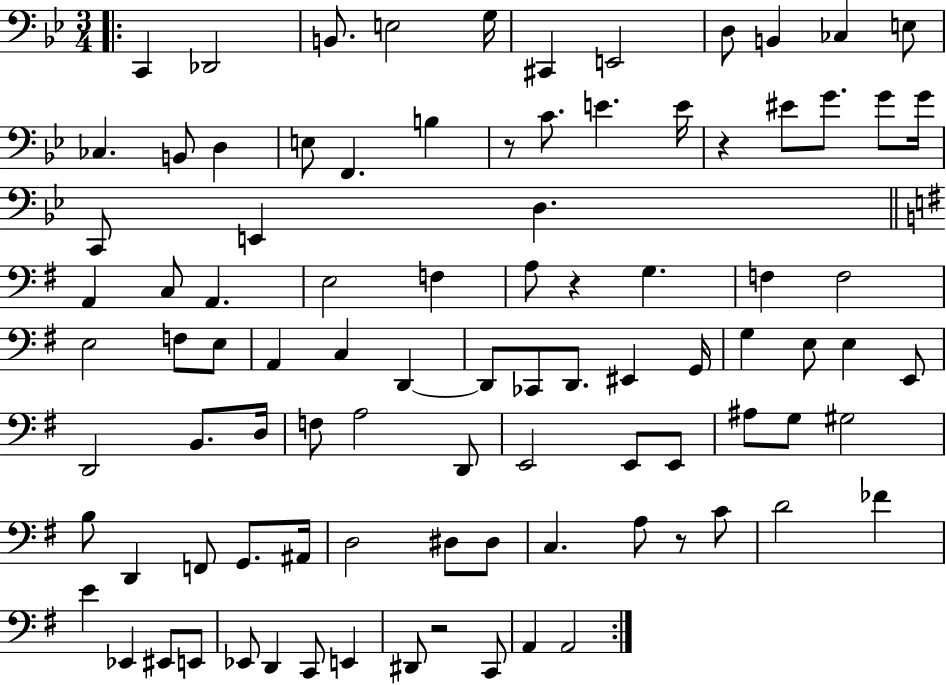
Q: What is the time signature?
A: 3/4